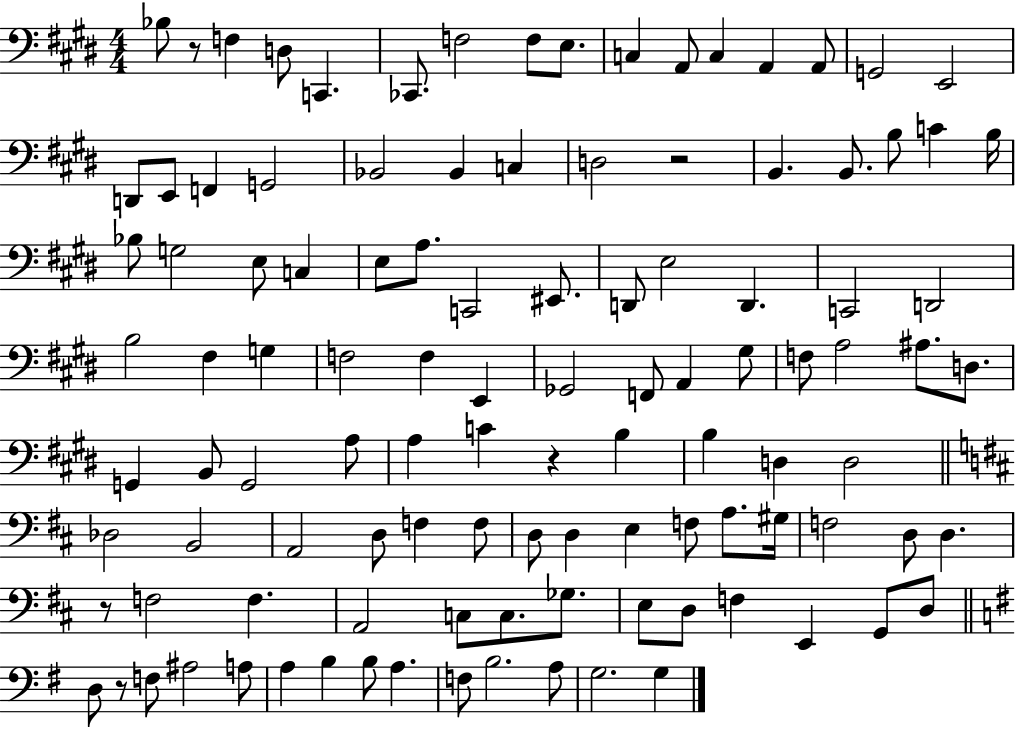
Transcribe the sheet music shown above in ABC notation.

X:1
T:
M:4/4
L:1/8
K:E clef=bass
_B, z =F,2 =D, =C,,3 | _C,,3/2 =F,4 =F, E,3/2 | =C,2 A,, =C,2 A,,2 A,, | =G,,4 E,,4 |
=D,, E,, =F,,2 =G,,4 | _B,,4 _B,,2 =C,2 | =D,4 z4 | B,,3 B,,3/2 B, =C2 B,/2 |
_B, =G,4 E, =C,2 | E, A,3/2 =C,,4 ^E,,3/2 | =D,, E,4 =D,,3 | =C,,4 =D,,4 |
B,4 F,2 =G,2 | =F,4 =F,2 E,,2 | _G,,4 =F,, A,,2 ^G, | =F, A,4 ^A,3/2 =D,3/2 |
=G,,2 B,, =G,,4 A, | A,2 =C2 z2 B,2 | B,2 =D,2 =D,4 ||
K:Bm clef=bass
_D,4 B,,4 | A,,4 D, =F,2 =F, | D, D,2 E,2 =F, A,3/2 ^G,/2 | =F,4 D, D,3 |
z =F,4 =F,3 | A,,4 =C, =C,3/2 _G,3/2 | E, D, =F,2 E,,2 G,, D, ||
K:G clef=bass
D, z =F, ^A,4 =A, | A,2 B,2 B, A,3 | =F, B,6 A, | G,6 G,2 |]